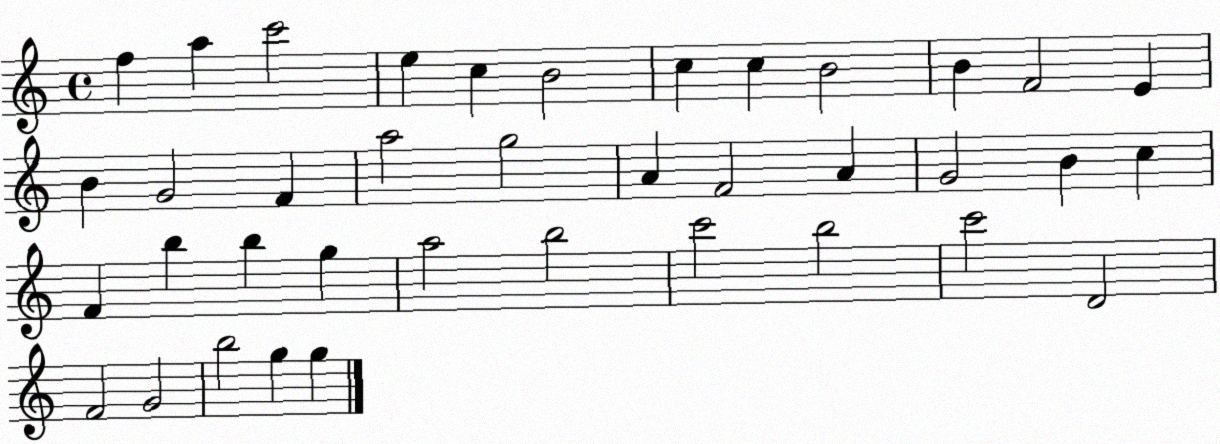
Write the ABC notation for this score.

X:1
T:
M:C
L:1/8
K:C
f2 a2 c'4 | e2 c2 B4 | c2 c2 B4 | B2 F4 E2 |
B2 G4 F2 | a4 g4 | A2 F4 A2 | G4 B2 c2 |
F2 b2 b2 g2 | a4 b4 | c'4 b4 | c'4 D4 |
F4 G4 | b4 g2 g2 |]